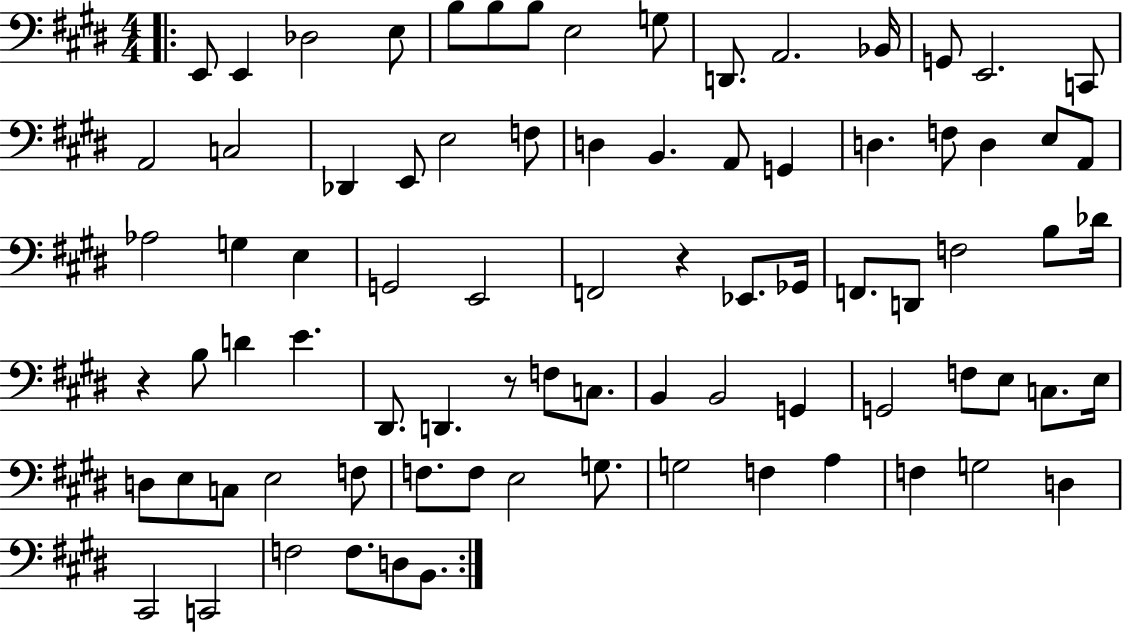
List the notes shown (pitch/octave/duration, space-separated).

E2/e E2/q Db3/h E3/e B3/e B3/e B3/e E3/h G3/e D2/e. A2/h. Bb2/s G2/e E2/h. C2/e A2/h C3/h Db2/q E2/e E3/h F3/e D3/q B2/q. A2/e G2/q D3/q. F3/e D3/q E3/e A2/e Ab3/h G3/q E3/q G2/h E2/h F2/h R/q Eb2/e. Gb2/s F2/e. D2/e F3/h B3/e Db4/s R/q B3/e D4/q E4/q. D#2/e. D2/q. R/e F3/e C3/e. B2/q B2/h G2/q G2/h F3/e E3/e C3/e. E3/s D3/e E3/e C3/e E3/h F3/e F3/e. F3/e E3/h G3/e. G3/h F3/q A3/q F3/q G3/h D3/q C#2/h C2/h F3/h F3/e. D3/e B2/e.